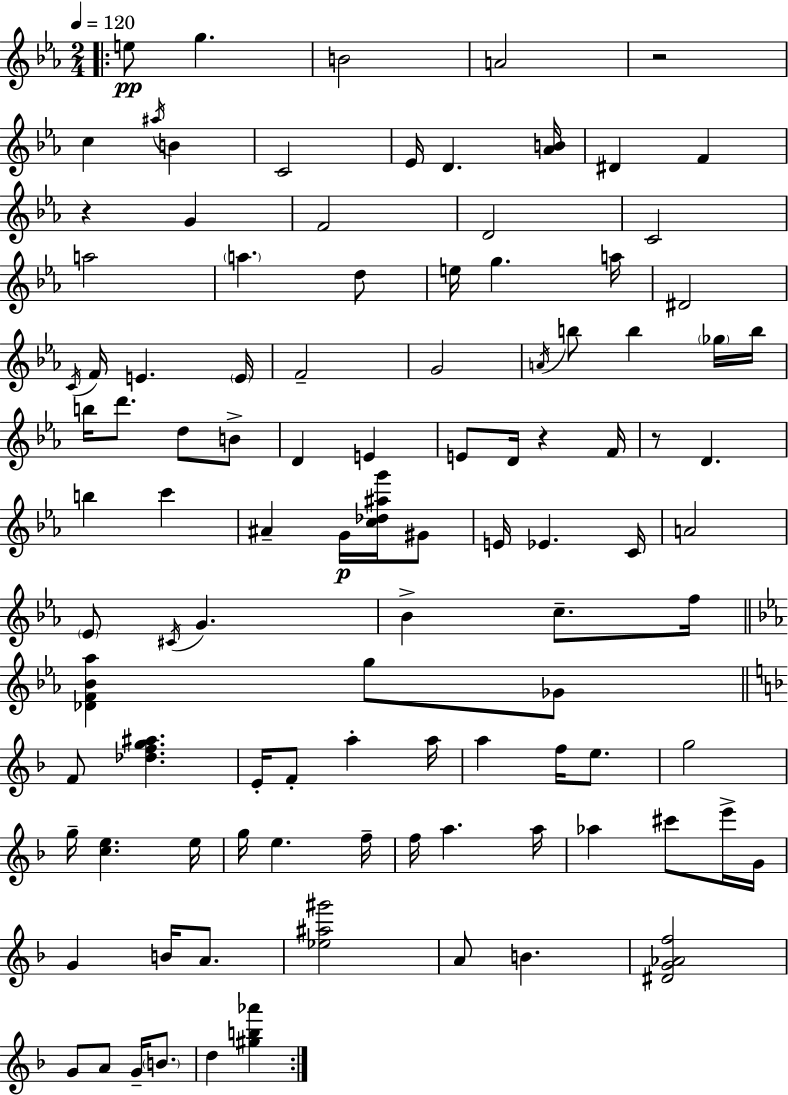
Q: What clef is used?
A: treble